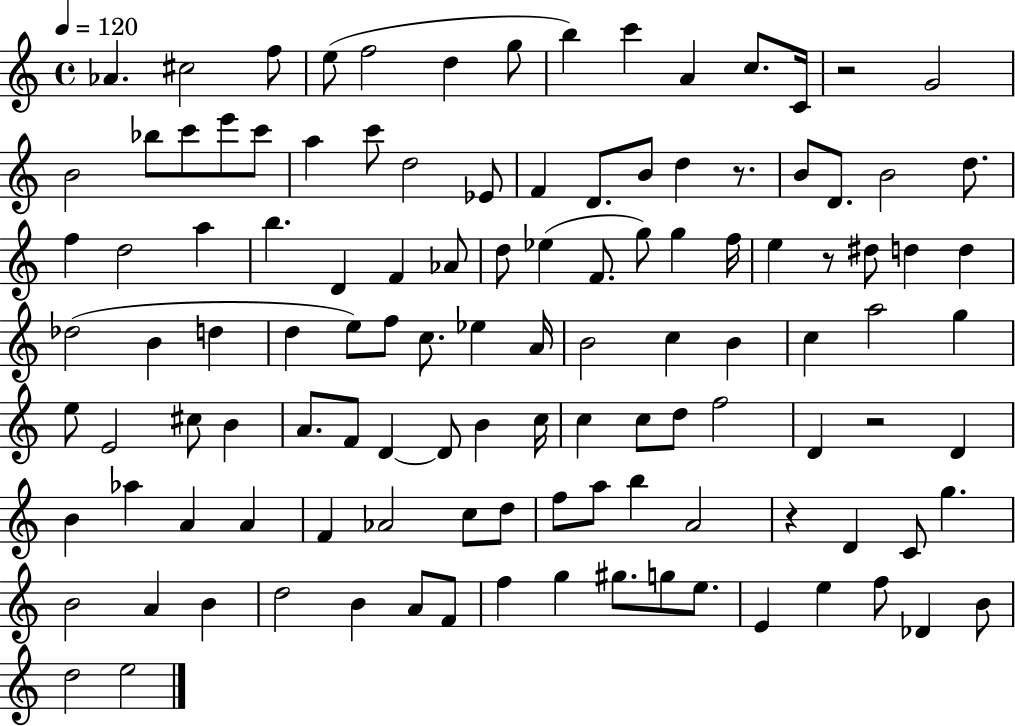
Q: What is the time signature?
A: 4/4